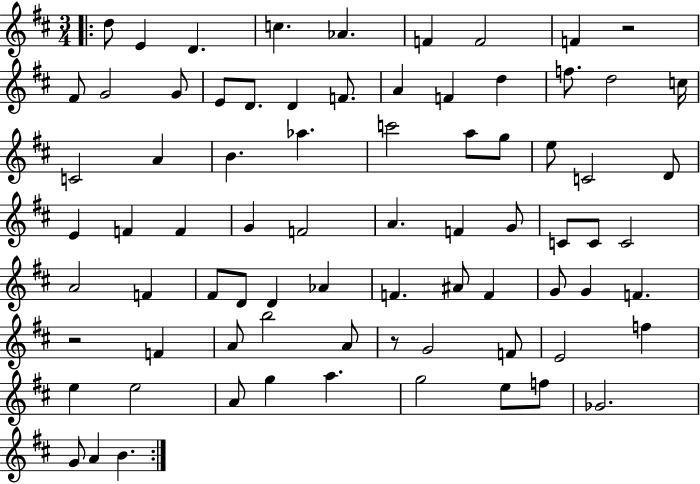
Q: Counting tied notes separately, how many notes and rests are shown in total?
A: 77